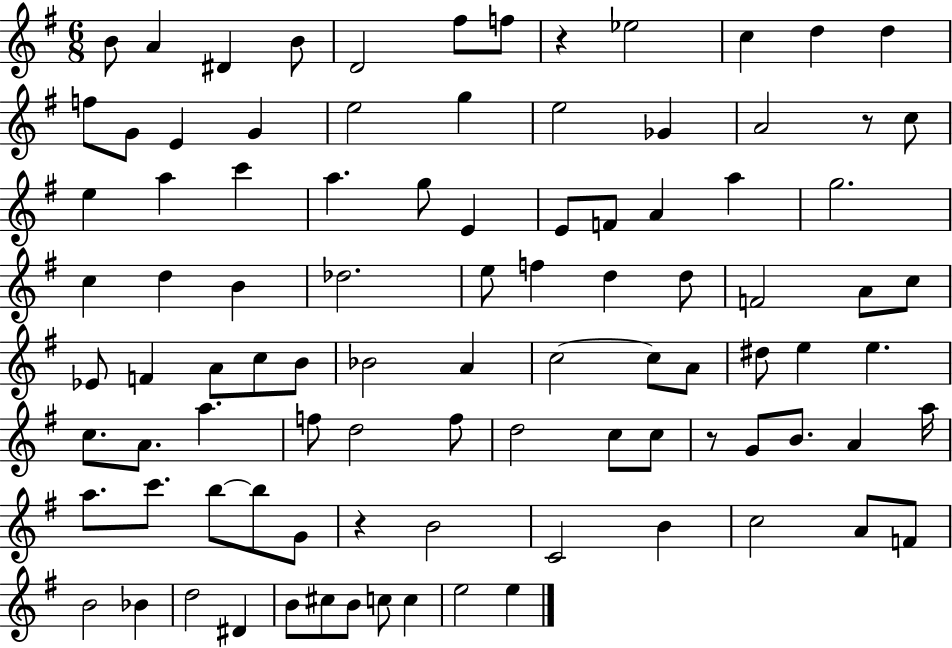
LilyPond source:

{
  \clef treble
  \numericTimeSignature
  \time 6/8
  \key g \major
  b'8 a'4 dis'4 b'8 | d'2 fis''8 f''8 | r4 ees''2 | c''4 d''4 d''4 | \break f''8 g'8 e'4 g'4 | e''2 g''4 | e''2 ges'4 | a'2 r8 c''8 | \break e''4 a''4 c'''4 | a''4. g''8 e'4 | e'8 f'8 a'4 a''4 | g''2. | \break c''4 d''4 b'4 | des''2. | e''8 f''4 d''4 d''8 | f'2 a'8 c''8 | \break ees'8 f'4 a'8 c''8 b'8 | bes'2 a'4 | c''2~ c''8 a'8 | dis''8 e''4 e''4. | \break c''8. a'8. a''4. | f''8 d''2 f''8 | d''2 c''8 c''8 | r8 g'8 b'8. a'4 a''16 | \break a''8. c'''8. b''8~ b''8 g'8 | r4 b'2 | c'2 b'4 | c''2 a'8 f'8 | \break b'2 bes'4 | d''2 dis'4 | b'8 cis''8 b'8 c''8 c''4 | e''2 e''4 | \break \bar "|."
}